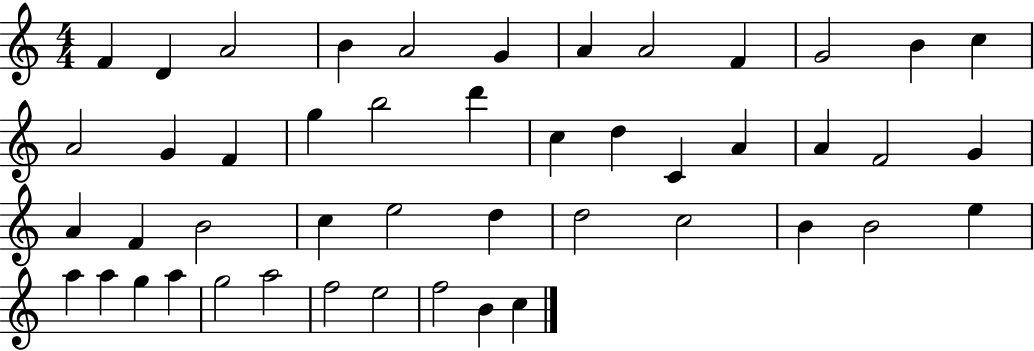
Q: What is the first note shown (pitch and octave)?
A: F4